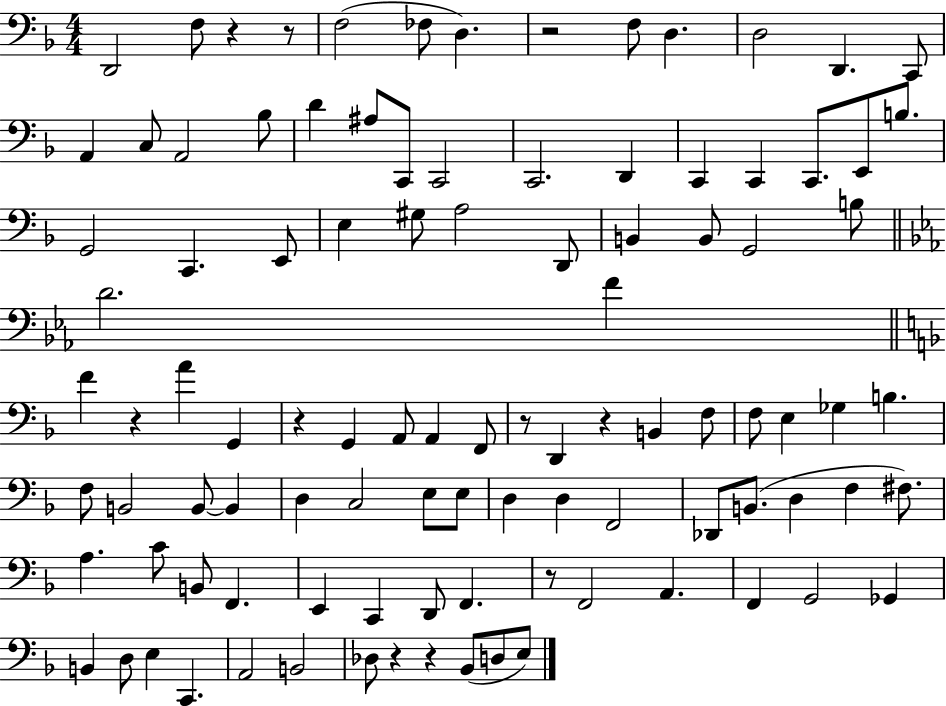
D2/h F3/e R/q R/e F3/h Fb3/e D3/q. R/h F3/e D3/q. D3/h D2/q. C2/e A2/q C3/e A2/h Bb3/e D4/q A#3/e C2/e C2/h C2/h. D2/q C2/q C2/q C2/e. E2/e B3/e. G2/h C2/q. E2/e E3/q G#3/e A3/h D2/e B2/q B2/e G2/h B3/e D4/h. F4/q F4/q R/q A4/q G2/q R/q G2/q A2/e A2/q F2/e R/e D2/q R/q B2/q F3/e F3/e E3/q Gb3/q B3/q. F3/e B2/h B2/e B2/q D3/q C3/h E3/e E3/e D3/q D3/q F2/h Db2/e B2/e. D3/q F3/q F#3/e. A3/q. C4/e B2/e F2/q. E2/q C2/q D2/e F2/q. R/e F2/h A2/q. F2/q G2/h Gb2/q B2/q D3/e E3/q C2/q. A2/h B2/h Db3/e R/q R/q Bb2/e D3/e E3/e